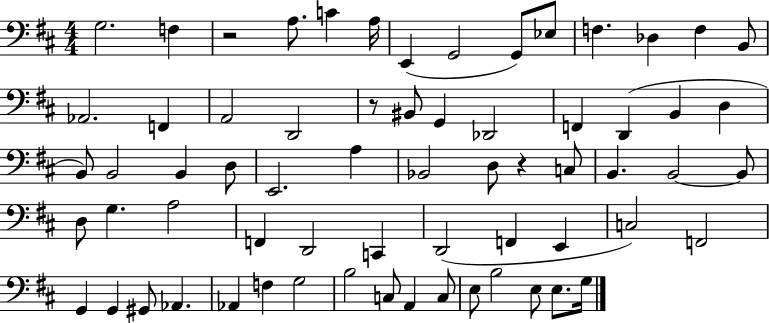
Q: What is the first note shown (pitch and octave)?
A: G3